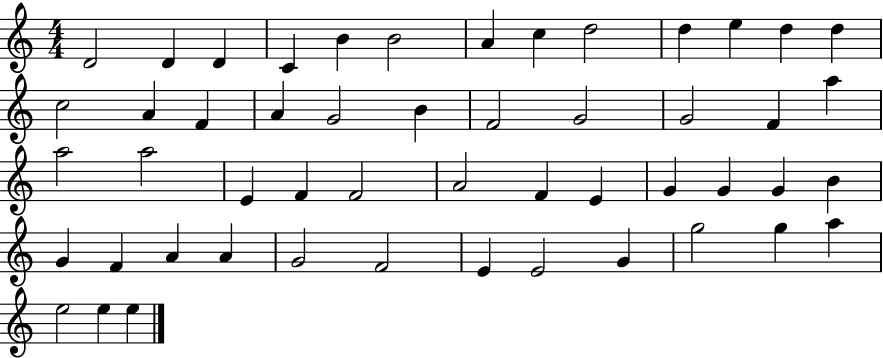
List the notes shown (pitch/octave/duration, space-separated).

D4/h D4/q D4/q C4/q B4/q B4/h A4/q C5/q D5/h D5/q E5/q D5/q D5/q C5/h A4/q F4/q A4/q G4/h B4/q F4/h G4/h G4/h F4/q A5/q A5/h A5/h E4/q F4/q F4/h A4/h F4/q E4/q G4/q G4/q G4/q B4/q G4/q F4/q A4/q A4/q G4/h F4/h E4/q E4/h G4/q G5/h G5/q A5/q E5/h E5/q E5/q